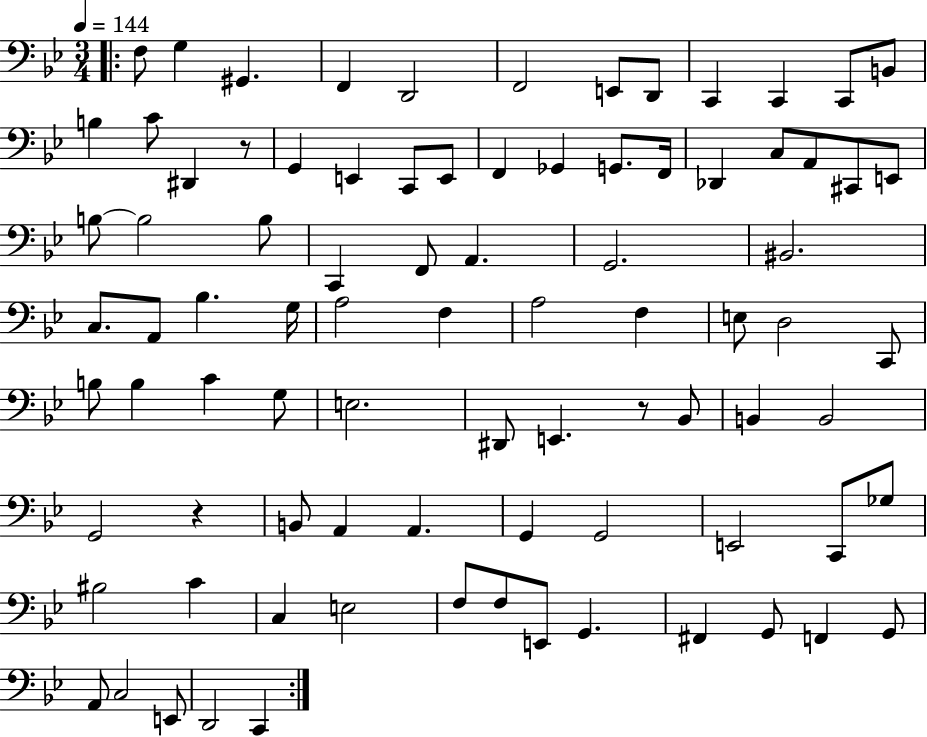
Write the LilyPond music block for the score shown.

{
  \clef bass
  \numericTimeSignature
  \time 3/4
  \key bes \major
  \tempo 4 = 144
  \repeat volta 2 { \bar ".|:" f8 g4 gis,4. | f,4 d,2 | f,2 e,8 d,8 | c,4 c,4 c,8 b,8 | \break b4 c'8 dis,4 r8 | g,4 e,4 c,8 e,8 | f,4 ges,4 g,8. f,16 | des,4 c8 a,8 cis,8 e,8 | \break b8~ b2 b8 | c,4 f,8 a,4. | g,2. | bis,2. | \break c8. a,8 bes4. g16 | a2 f4 | a2 f4 | e8 d2 c,8 | \break b8 b4 c'4 g8 | e2. | dis,8 e,4. r8 bes,8 | b,4 b,2 | \break g,2 r4 | b,8 a,4 a,4. | g,4 g,2 | e,2 c,8 ges8 | \break bis2 c'4 | c4 e2 | f8 f8 e,8 g,4. | fis,4 g,8 f,4 g,8 | \break a,8 c2 e,8 | d,2 c,4 | }
}